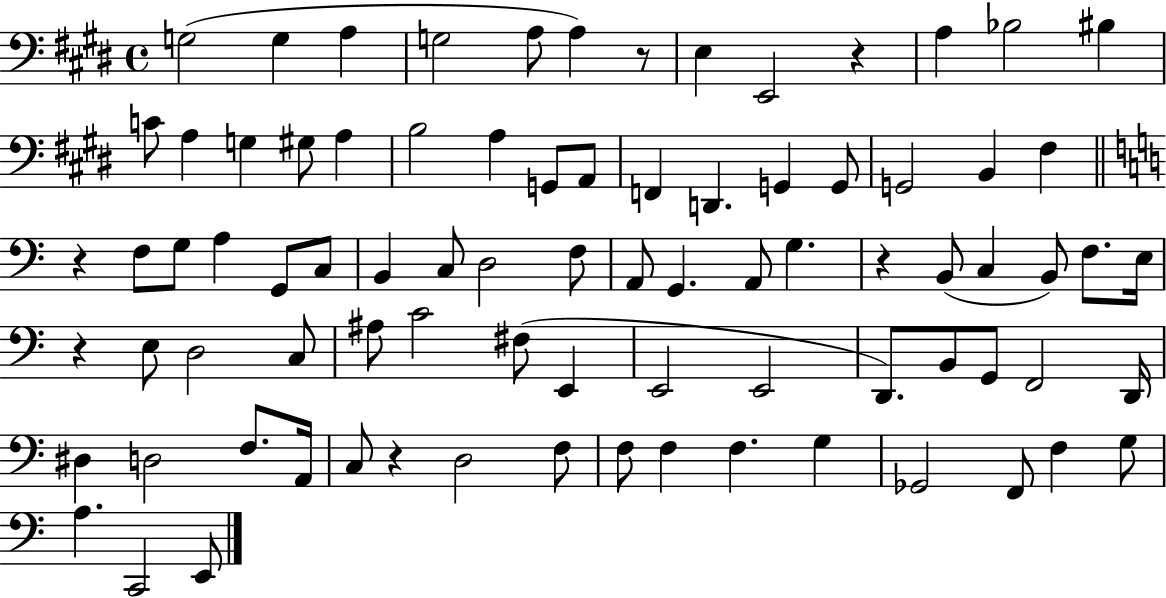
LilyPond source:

{
  \clef bass
  \time 4/4
  \defaultTimeSignature
  \key e \major
  g2( g4 a4 | g2 a8 a4) r8 | e4 e,2 r4 | a4 bes2 bis4 | \break c'8 a4 g4 gis8 a4 | b2 a4 g,8 a,8 | f,4 d,4. g,4 g,8 | g,2 b,4 fis4 | \break \bar "||" \break \key a \minor r4 f8 g8 a4 g,8 c8 | b,4 c8 d2 f8 | a,8 g,4. a,8 g4. | r4 b,8( c4 b,8) f8. e16 | \break r4 e8 d2 c8 | ais8 c'2 fis8( e,4 | e,2 e,2 | d,8.) b,8 g,8 f,2 d,16 | \break dis4 d2 f8. a,16 | c8 r4 d2 f8 | f8 f4 f4. g4 | ges,2 f,8 f4 g8 | \break a4. c,2 e,8 | \bar "|."
}